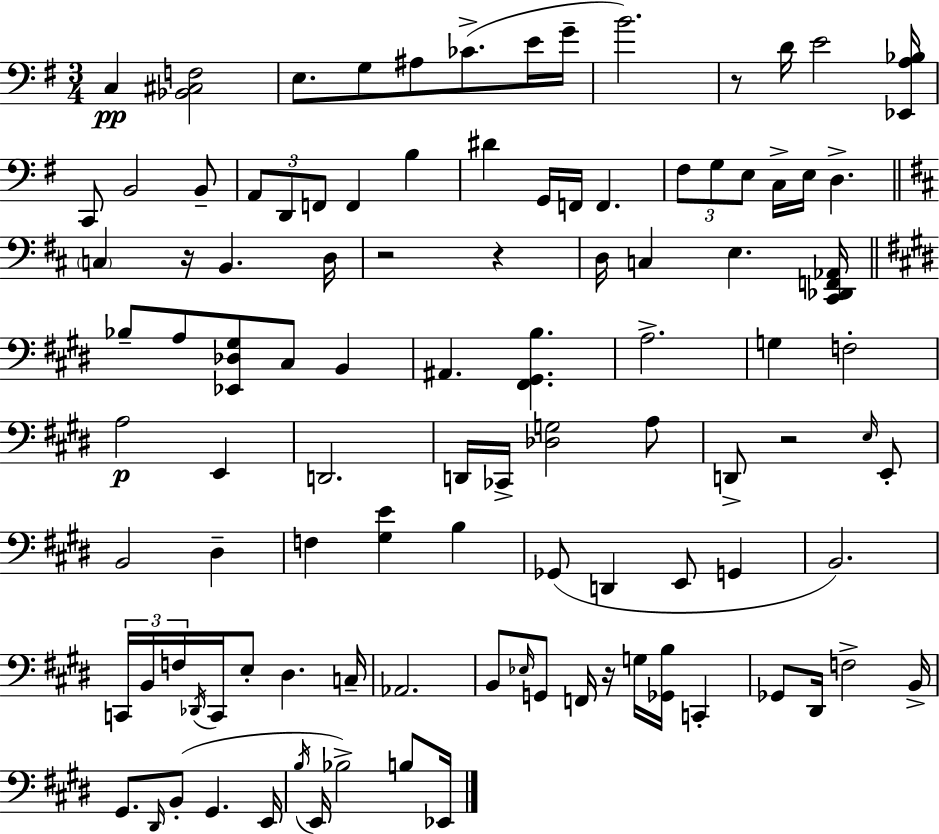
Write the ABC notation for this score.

X:1
T:
M:3/4
L:1/8
K:G clef=bass
!pp!C,2 [_B,,^C,=F,]4 | E,3/2 G, ^A, (!accent!_C3/2 E/2 !tenuto!G/2 | B6) | z D/2 E4 [_E,,A,_B,]/2 |
C,, B,,4 !tenuto!B,, | (3A,, D,, =F,, =F,,2 B,2 | ^D2 G,,/2 =F,,/2 =F,,3 | (3F, G, E, !accent!C,/2 E,/2 !accent!D,3 ||
K:D clef=bass
=C,2 z/2 B,,3 D,/2 | z4 z2 | D,/2 =C,2 E,3 [^C,,_D,,=F,,_A,,]/2 ||
K:E clef=bass
!tenuto!_B, A, [_E,,_D,G,] C, =B,,2 | ^A,,3 [F,,G,,B,]3 | !accent!A,6 | =G,2 .=F,4 |
!p!A,4 E,,2 | =D,,6 | =D,,/2 !accent!_C,,/2 [_D,=G,]4 A, | !accent!=D,, z4 {E,/2} .E,, |
B,,4 !tenuto!D,2 | =F,2 [G,E]2 B,2 | (_G,, =D,,2 E,, =G,,2 | B,,6) |
(3=C,,/2 B,,/2 =F,/2 {/_D,,/2} =C,,/2 .E, ^D,3 !tenuto!=C,/2 | _A,,6 | B,, {_E,/2} =G,, =F,,/2 z/2 =G,/2 [_G,,B,]/2 .=C,,2 | _G,, D,,/2 !accent!=F,4 !accent!B,,/2 |
G,,3/2 {D,,/2} (.B,, G,,3 E,,/2 | {/B,/2} E,,/2 !accent!_B,4) =B, _E,,/2 |]